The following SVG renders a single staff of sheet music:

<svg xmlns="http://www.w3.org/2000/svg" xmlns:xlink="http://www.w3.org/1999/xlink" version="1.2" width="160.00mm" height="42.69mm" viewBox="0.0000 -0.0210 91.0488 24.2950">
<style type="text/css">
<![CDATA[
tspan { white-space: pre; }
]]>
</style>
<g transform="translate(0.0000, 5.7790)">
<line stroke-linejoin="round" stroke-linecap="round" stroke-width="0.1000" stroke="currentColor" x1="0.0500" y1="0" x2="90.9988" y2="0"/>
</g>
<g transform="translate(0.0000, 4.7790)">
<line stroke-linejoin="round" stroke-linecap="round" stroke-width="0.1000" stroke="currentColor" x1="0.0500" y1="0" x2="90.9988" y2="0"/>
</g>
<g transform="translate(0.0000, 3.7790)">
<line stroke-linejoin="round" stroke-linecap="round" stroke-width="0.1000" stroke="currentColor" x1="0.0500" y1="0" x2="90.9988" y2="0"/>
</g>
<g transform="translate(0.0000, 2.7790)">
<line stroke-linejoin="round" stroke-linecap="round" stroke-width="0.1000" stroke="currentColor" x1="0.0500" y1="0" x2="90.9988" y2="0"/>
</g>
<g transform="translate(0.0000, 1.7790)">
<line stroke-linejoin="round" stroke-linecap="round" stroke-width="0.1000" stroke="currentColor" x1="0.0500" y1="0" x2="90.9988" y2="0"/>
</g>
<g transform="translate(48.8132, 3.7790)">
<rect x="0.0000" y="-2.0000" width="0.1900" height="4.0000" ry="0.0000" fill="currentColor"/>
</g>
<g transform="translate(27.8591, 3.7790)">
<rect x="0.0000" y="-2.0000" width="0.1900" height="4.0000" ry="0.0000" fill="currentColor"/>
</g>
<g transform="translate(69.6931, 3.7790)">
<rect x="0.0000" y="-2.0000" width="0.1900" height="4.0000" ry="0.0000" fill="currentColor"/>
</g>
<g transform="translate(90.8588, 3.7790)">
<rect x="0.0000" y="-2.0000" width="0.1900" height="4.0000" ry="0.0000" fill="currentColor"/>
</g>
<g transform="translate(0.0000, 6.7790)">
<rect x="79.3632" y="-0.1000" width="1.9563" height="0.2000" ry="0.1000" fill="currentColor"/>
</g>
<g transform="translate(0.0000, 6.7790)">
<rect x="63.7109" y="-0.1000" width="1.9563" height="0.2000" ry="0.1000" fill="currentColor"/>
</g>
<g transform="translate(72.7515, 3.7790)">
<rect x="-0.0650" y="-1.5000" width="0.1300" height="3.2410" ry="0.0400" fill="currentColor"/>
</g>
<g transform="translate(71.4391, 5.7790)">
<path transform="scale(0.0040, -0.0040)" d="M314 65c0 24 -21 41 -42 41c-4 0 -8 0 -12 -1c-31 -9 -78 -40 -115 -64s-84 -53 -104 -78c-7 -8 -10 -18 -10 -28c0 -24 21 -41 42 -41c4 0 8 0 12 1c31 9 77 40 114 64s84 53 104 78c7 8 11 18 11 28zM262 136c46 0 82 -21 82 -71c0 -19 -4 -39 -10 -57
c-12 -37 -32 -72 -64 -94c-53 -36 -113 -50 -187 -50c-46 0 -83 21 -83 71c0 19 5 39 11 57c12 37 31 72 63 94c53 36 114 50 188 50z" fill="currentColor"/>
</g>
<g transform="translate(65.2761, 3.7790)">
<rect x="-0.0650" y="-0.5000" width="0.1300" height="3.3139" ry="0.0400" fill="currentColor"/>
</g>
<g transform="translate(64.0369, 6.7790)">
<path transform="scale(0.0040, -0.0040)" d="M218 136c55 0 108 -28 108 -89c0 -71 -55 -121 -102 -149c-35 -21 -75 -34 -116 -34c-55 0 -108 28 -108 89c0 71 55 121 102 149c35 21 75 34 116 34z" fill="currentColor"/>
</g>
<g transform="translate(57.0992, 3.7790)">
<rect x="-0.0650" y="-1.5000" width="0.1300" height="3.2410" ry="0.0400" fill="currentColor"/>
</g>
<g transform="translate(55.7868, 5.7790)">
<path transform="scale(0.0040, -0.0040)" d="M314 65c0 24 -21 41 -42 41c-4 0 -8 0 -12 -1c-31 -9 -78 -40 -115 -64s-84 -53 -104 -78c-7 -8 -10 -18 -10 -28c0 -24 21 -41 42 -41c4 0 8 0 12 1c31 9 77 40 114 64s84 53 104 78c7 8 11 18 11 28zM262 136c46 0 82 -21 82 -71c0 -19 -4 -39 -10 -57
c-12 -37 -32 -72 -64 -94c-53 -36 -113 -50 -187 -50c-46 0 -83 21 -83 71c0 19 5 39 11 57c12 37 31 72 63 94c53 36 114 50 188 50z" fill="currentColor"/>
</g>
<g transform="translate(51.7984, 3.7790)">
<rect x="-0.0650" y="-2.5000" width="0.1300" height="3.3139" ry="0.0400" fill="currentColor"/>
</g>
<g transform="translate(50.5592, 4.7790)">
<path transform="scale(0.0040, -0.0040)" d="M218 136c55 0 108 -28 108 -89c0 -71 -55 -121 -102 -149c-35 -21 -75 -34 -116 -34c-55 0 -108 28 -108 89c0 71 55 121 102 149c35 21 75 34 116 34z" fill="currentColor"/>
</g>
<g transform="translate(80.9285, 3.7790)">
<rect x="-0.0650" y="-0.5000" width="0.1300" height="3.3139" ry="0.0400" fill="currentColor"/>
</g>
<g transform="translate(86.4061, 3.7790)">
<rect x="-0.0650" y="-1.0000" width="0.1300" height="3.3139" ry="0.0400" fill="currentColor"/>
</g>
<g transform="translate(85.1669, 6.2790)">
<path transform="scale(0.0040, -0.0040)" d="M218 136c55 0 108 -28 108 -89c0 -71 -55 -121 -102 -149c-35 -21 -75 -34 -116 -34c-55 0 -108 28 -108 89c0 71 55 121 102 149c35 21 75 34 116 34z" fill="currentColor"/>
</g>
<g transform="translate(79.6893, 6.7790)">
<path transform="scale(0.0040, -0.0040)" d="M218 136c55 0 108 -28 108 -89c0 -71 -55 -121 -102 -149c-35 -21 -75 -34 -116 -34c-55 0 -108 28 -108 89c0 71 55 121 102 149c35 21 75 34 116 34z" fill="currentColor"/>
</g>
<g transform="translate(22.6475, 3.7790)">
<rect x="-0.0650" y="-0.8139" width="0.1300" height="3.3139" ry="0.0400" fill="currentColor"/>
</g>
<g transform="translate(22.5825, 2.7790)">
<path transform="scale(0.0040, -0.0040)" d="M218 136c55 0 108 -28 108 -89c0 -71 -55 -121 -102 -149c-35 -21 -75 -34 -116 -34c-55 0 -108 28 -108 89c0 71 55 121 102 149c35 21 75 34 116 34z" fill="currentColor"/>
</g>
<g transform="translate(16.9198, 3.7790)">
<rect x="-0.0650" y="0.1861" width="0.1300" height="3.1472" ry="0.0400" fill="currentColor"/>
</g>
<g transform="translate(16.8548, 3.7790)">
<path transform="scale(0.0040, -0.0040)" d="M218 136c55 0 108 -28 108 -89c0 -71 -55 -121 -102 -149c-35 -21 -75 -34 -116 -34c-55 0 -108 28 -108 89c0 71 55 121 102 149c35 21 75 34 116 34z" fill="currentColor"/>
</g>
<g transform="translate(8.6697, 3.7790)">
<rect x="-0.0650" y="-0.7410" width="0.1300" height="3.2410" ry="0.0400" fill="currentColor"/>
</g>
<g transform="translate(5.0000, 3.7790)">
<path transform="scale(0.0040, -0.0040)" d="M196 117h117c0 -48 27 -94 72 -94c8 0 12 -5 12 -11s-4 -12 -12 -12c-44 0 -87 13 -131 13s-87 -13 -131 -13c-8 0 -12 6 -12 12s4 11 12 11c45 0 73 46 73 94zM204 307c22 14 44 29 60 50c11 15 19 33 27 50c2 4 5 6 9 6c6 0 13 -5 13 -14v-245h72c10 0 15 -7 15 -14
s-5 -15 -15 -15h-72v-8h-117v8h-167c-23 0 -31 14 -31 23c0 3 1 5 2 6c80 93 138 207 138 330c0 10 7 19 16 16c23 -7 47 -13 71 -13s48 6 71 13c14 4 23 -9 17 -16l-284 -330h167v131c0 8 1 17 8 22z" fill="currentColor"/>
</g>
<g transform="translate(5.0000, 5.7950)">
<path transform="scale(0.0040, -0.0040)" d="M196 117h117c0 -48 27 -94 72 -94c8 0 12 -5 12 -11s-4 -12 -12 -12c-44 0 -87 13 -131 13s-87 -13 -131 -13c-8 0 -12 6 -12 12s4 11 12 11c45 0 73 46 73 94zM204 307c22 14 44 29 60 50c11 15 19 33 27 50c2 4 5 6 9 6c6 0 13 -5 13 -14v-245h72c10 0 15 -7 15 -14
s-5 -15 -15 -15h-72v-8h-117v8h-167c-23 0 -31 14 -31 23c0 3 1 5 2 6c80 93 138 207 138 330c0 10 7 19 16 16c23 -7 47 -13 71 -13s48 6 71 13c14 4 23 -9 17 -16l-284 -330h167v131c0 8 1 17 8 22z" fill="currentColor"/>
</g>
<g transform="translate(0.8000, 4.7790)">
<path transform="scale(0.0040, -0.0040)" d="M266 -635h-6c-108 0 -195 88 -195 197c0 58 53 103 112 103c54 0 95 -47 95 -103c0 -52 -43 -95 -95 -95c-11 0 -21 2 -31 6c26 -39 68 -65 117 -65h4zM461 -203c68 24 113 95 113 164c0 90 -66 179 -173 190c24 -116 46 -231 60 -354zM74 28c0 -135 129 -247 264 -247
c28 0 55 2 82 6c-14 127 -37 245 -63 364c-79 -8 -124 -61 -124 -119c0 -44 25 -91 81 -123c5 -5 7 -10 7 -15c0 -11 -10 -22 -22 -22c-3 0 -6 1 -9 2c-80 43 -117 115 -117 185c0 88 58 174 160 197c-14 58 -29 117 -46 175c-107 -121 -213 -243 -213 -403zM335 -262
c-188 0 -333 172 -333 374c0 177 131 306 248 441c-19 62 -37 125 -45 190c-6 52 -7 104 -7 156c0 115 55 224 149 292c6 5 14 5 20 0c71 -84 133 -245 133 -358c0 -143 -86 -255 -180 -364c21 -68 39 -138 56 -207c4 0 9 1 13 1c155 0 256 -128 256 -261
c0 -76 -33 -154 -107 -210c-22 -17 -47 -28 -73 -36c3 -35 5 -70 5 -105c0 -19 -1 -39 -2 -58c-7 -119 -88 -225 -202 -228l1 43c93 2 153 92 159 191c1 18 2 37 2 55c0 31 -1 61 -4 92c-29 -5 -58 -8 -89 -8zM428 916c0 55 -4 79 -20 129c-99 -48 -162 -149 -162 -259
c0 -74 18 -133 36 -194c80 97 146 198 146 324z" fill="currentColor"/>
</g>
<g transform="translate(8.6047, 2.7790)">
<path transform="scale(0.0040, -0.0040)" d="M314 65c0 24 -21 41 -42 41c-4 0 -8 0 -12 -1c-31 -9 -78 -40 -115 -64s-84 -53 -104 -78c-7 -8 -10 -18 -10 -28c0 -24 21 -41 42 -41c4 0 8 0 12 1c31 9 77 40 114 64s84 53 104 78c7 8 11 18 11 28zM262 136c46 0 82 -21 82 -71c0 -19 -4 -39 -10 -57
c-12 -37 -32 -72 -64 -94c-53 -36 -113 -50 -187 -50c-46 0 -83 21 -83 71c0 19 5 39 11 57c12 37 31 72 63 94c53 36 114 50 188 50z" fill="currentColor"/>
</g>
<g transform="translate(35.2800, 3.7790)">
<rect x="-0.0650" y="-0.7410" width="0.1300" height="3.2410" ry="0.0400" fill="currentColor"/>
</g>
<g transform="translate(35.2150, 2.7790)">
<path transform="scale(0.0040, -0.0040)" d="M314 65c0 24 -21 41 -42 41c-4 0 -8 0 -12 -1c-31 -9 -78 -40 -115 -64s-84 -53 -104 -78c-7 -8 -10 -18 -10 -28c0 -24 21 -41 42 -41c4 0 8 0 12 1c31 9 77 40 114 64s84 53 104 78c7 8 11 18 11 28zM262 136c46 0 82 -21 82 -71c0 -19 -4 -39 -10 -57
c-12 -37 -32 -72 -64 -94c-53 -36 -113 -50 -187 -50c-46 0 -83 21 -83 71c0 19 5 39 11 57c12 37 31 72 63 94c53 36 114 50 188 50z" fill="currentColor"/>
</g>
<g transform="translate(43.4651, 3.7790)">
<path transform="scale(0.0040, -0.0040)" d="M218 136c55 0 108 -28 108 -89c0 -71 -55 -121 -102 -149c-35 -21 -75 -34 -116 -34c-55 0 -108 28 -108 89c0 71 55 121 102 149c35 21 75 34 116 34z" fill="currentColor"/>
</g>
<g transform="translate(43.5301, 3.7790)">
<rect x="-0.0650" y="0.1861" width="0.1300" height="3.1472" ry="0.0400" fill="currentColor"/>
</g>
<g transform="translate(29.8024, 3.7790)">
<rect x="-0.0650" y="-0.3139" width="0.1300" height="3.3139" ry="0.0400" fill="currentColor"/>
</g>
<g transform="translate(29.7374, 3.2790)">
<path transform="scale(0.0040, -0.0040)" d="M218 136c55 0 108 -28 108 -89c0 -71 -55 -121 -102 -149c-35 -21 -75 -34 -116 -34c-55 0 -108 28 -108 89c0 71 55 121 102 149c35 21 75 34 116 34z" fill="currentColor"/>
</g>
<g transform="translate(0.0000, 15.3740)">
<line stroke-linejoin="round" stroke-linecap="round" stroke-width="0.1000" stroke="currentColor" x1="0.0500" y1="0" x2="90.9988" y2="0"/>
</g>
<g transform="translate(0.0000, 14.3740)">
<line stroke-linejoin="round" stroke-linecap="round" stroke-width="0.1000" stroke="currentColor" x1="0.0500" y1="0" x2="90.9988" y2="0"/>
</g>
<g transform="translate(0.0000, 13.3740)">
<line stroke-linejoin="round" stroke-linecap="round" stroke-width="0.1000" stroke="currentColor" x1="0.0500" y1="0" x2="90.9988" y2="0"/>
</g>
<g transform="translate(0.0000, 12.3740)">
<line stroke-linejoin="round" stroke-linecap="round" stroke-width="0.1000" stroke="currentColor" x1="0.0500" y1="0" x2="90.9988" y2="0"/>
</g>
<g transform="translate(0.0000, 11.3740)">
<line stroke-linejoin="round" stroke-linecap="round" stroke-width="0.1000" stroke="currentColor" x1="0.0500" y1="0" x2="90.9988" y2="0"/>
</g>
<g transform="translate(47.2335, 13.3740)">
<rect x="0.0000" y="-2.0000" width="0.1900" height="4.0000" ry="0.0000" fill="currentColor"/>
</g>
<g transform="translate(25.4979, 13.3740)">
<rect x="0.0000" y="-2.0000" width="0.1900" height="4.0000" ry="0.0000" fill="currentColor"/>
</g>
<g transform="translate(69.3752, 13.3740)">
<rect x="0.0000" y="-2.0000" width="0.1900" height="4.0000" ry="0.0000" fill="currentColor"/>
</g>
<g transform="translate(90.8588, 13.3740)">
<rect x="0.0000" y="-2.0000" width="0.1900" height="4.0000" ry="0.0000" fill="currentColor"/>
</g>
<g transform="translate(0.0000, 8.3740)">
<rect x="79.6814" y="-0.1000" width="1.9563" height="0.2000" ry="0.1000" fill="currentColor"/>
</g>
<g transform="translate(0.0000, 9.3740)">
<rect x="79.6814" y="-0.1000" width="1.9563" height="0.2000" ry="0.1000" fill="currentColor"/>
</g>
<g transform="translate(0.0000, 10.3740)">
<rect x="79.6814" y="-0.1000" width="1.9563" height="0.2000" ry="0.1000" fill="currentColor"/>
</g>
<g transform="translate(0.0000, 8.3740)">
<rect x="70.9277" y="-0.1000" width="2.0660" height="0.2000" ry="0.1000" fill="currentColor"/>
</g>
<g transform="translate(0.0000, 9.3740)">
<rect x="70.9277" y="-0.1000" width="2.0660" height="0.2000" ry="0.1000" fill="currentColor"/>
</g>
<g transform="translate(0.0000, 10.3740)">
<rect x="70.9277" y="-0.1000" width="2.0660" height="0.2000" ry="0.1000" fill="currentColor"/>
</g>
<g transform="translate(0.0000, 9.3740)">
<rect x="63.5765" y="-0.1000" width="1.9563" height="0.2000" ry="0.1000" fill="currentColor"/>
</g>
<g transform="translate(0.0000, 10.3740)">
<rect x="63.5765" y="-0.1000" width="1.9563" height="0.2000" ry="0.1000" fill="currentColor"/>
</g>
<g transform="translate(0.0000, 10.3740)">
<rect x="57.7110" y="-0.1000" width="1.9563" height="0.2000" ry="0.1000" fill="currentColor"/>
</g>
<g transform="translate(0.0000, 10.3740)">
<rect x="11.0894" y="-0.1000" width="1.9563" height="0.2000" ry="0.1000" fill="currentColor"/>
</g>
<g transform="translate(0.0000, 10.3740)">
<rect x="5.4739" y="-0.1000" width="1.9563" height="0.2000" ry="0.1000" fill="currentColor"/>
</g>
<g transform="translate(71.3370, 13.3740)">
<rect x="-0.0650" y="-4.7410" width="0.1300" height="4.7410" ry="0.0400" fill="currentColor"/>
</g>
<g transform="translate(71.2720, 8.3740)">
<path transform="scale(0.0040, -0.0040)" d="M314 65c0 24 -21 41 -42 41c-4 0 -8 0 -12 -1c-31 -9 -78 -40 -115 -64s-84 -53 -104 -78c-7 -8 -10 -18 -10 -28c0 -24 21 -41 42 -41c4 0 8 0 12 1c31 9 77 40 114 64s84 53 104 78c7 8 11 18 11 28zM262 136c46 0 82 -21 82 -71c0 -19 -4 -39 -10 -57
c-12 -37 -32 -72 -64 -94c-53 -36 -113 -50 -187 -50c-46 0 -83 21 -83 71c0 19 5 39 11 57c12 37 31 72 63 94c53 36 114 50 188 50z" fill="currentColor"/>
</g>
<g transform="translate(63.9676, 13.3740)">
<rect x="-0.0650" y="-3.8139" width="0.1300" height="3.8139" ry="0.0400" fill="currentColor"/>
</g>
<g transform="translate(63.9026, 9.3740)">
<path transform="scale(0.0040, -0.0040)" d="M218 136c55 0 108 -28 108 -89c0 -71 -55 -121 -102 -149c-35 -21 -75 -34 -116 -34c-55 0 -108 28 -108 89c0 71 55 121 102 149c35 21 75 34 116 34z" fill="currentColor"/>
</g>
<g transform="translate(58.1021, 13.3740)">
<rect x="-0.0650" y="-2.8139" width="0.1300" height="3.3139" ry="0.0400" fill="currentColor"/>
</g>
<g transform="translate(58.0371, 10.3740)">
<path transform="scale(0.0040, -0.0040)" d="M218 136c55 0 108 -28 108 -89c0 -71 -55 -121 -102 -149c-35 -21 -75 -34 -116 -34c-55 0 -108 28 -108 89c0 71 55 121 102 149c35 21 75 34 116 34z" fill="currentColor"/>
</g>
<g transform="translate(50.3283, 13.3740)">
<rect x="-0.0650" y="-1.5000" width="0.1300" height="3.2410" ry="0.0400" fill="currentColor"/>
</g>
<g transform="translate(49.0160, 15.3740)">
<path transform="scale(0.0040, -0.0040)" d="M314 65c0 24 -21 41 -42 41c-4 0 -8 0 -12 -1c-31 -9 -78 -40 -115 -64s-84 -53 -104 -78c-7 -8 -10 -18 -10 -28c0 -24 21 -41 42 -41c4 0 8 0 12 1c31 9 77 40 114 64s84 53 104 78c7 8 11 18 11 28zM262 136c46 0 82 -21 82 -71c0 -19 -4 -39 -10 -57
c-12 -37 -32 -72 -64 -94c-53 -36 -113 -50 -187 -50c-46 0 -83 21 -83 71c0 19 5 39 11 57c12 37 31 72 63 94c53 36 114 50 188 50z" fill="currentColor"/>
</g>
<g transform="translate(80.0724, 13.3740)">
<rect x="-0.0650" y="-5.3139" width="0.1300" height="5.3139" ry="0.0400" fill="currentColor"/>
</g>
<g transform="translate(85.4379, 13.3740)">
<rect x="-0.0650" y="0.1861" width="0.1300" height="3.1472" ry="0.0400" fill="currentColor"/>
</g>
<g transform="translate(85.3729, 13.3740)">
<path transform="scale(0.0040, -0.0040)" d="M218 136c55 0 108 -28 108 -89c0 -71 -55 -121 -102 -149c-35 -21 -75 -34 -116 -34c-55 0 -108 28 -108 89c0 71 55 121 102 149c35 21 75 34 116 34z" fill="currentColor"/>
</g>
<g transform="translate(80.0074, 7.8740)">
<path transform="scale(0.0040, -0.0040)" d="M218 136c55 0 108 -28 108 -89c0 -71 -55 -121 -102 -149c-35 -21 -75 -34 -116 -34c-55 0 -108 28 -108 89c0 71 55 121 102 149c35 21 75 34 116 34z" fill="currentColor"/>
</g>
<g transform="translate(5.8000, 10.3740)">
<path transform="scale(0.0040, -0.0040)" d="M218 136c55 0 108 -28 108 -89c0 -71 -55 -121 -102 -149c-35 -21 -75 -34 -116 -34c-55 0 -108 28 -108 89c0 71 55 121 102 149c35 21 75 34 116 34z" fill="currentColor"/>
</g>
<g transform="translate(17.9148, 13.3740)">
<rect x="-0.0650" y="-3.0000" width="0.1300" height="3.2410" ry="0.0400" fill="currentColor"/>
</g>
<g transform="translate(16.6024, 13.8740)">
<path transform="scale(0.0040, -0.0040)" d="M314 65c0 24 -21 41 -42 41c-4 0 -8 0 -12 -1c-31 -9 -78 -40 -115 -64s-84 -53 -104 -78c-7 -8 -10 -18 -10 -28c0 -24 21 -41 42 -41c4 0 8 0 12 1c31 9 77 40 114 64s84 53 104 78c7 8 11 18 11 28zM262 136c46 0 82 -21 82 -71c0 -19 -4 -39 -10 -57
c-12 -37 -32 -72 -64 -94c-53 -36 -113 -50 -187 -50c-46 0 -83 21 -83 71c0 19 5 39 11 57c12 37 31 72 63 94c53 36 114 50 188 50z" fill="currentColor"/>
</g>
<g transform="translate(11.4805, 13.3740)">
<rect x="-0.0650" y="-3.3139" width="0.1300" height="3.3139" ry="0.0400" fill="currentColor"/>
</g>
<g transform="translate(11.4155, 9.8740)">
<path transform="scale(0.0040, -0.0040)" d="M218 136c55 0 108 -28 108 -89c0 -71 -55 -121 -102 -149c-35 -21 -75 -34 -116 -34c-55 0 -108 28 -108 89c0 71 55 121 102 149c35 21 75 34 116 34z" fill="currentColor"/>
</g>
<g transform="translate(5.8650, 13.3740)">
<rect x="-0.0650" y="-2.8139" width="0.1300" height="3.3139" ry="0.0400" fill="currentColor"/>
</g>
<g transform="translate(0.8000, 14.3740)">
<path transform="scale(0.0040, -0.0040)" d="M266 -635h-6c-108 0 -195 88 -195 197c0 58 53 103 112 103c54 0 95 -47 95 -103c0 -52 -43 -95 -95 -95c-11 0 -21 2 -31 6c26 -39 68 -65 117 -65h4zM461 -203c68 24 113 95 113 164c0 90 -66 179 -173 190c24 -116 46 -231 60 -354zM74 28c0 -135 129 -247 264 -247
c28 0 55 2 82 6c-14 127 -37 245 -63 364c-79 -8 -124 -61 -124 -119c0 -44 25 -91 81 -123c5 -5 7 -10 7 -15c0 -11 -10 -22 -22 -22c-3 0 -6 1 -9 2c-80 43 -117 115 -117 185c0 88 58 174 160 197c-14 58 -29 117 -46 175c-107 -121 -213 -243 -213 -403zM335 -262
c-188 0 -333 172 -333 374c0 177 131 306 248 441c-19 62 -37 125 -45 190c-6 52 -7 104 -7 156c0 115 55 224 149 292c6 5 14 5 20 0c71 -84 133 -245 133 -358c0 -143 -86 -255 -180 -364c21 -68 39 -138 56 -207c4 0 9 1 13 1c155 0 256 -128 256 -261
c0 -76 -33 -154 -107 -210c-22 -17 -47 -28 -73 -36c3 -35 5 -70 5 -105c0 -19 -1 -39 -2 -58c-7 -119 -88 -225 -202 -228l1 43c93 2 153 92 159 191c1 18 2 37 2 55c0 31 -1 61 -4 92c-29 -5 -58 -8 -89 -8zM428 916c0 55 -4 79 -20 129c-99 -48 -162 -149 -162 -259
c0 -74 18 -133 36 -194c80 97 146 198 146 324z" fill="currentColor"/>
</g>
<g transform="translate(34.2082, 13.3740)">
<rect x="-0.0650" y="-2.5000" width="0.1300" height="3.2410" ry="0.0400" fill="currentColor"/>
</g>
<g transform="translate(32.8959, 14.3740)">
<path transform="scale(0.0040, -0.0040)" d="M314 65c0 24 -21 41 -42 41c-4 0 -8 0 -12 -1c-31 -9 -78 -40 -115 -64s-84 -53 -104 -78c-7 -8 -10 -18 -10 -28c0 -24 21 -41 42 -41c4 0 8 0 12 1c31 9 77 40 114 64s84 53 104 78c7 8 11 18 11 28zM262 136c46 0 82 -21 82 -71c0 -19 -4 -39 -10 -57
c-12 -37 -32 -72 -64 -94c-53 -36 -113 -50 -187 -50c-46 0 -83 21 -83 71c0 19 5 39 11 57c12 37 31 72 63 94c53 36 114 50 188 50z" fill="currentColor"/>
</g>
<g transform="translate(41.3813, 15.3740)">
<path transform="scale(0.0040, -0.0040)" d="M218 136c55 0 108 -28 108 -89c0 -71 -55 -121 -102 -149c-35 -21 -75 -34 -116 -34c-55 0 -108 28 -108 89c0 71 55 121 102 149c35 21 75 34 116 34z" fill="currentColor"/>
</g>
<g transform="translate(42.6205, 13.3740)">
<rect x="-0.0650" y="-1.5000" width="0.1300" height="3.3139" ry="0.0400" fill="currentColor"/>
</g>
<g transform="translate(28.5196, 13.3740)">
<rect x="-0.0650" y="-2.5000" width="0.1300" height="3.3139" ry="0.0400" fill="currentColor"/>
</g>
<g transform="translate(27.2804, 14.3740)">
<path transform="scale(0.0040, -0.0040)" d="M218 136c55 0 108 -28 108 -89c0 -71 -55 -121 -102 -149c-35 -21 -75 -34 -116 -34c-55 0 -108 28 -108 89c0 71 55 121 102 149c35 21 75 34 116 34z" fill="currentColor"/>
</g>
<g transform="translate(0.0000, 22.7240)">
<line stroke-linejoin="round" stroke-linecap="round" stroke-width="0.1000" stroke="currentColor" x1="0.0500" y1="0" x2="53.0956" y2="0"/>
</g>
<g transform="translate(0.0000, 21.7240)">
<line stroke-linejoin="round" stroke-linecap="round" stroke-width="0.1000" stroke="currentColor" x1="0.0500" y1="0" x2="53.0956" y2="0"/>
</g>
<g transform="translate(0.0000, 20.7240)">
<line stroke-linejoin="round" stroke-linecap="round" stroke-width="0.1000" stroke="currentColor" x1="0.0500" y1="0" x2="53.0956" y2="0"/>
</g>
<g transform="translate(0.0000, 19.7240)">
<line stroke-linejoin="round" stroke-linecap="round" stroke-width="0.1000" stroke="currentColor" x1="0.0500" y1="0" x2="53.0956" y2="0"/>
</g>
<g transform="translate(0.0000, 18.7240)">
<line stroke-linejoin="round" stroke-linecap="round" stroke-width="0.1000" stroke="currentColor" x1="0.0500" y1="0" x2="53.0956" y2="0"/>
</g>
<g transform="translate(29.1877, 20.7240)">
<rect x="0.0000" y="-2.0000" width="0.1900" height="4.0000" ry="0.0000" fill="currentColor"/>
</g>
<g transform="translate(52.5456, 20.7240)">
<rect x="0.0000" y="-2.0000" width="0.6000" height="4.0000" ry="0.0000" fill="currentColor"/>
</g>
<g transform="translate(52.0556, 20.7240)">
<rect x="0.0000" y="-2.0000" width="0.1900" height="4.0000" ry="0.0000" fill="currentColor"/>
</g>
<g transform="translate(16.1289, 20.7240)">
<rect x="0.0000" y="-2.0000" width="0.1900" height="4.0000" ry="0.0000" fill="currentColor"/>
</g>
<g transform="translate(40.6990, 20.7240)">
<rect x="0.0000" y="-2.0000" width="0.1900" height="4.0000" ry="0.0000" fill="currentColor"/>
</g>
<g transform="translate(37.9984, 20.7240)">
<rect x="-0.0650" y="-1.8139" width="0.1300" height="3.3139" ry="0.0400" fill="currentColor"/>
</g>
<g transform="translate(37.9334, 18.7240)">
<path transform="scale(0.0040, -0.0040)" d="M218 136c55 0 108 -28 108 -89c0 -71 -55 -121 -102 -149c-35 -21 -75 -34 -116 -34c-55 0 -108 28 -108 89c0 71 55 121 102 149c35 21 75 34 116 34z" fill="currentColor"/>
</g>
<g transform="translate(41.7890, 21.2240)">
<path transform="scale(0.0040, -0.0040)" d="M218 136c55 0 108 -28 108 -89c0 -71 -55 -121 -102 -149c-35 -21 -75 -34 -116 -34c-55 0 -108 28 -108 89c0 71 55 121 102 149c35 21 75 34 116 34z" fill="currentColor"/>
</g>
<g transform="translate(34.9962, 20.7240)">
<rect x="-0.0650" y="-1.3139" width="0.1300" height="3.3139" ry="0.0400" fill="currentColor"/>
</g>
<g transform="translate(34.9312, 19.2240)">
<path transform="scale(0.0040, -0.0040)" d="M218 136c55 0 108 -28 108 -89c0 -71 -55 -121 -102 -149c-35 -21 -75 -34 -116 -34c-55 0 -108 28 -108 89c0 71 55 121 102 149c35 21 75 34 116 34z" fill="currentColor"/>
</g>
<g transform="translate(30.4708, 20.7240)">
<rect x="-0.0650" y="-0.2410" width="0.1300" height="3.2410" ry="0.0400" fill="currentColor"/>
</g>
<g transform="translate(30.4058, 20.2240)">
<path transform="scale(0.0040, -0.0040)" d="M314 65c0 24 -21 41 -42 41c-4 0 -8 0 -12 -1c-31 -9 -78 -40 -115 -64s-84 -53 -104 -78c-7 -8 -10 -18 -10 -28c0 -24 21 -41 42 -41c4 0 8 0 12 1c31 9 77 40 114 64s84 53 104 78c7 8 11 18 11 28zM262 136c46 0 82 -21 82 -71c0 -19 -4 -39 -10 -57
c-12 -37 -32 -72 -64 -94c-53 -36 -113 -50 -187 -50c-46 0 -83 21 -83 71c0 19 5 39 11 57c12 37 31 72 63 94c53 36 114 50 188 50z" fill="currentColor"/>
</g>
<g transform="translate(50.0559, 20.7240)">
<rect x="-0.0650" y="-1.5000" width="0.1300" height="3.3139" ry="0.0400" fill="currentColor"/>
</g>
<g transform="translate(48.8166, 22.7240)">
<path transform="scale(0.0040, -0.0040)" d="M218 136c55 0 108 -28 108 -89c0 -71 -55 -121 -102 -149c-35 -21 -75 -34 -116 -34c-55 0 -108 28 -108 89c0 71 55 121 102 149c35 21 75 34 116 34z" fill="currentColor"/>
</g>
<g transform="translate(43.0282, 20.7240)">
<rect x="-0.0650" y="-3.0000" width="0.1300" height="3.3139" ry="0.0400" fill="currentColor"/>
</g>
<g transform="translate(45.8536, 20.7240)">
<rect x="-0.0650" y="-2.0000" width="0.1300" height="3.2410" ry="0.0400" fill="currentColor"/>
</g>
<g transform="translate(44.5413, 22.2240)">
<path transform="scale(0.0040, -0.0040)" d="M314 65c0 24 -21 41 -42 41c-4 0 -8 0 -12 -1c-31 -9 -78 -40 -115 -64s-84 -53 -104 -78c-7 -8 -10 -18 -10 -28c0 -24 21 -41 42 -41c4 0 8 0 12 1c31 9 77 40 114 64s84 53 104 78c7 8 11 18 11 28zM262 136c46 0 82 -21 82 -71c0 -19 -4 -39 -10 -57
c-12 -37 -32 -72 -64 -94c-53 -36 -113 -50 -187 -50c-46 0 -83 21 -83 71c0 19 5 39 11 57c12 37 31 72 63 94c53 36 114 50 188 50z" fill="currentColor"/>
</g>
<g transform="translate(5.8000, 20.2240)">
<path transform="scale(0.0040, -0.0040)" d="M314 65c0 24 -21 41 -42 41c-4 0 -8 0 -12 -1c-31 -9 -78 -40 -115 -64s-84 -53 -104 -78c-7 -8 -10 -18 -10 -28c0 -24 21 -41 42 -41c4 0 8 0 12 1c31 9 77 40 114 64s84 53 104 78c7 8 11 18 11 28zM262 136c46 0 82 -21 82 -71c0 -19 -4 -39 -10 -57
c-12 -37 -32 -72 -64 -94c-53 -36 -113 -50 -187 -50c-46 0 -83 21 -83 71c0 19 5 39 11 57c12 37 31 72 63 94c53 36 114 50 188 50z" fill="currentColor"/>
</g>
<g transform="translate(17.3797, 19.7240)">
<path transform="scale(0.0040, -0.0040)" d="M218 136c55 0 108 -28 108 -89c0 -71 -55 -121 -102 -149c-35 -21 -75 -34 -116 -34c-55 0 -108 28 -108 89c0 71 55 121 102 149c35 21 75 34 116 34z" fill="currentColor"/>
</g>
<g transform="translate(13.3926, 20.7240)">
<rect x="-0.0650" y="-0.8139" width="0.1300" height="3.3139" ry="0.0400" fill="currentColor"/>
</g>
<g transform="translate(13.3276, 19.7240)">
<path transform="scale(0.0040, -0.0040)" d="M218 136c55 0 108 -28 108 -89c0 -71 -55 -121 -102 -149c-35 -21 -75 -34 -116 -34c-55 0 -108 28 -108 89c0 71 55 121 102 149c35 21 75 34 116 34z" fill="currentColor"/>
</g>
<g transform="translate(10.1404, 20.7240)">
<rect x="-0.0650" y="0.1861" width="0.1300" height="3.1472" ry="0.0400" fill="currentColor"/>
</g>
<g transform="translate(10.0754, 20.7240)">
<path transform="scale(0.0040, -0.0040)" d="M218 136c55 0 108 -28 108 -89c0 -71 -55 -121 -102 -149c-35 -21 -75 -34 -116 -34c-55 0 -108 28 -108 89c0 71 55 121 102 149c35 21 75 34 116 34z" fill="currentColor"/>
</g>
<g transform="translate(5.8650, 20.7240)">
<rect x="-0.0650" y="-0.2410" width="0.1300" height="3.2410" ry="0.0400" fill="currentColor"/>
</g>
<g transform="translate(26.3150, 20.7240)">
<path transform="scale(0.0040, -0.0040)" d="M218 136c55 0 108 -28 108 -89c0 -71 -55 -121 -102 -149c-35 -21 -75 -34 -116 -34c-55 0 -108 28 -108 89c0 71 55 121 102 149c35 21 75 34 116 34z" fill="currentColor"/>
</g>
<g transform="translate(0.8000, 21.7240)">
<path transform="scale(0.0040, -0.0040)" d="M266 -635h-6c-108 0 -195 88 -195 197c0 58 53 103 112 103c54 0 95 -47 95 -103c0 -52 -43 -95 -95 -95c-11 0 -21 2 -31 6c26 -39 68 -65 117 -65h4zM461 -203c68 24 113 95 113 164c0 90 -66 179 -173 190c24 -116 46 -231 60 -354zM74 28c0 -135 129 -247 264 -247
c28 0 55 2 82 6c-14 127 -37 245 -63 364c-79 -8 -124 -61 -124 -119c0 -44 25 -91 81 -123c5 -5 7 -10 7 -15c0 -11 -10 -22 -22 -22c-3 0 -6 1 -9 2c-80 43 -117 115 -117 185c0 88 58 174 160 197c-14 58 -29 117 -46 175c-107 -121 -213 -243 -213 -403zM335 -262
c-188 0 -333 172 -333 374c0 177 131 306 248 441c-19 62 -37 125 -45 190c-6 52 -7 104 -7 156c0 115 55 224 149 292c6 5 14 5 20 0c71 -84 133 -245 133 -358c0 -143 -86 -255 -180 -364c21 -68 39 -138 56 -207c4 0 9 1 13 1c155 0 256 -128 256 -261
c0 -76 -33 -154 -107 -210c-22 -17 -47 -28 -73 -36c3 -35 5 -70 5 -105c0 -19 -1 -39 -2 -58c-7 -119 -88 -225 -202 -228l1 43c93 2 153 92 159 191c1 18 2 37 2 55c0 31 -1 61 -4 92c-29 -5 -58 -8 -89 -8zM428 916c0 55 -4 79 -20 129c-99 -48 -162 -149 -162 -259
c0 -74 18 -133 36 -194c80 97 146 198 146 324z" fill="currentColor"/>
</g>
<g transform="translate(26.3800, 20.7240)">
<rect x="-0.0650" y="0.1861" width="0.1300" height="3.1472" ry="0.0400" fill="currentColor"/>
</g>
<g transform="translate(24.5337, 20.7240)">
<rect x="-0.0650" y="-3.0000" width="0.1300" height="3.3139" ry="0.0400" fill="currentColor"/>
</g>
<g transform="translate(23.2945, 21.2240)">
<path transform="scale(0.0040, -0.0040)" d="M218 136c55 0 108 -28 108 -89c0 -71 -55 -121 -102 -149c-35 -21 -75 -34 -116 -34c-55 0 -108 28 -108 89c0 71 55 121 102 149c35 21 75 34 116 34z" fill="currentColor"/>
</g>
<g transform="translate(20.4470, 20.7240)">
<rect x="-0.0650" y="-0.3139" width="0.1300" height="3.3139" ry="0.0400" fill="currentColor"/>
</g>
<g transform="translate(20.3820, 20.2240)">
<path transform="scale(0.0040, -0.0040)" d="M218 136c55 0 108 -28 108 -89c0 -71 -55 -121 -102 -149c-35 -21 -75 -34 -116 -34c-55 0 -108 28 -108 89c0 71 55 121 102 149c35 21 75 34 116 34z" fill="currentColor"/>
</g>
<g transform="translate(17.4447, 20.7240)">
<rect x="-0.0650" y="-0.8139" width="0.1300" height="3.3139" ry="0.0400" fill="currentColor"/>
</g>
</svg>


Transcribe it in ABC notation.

X:1
T:
M:4/4
L:1/8
K:C
d4 B2 d2 | c2 d4 B2 | G2 E4 C2 | E4 C2 D2 |
a2 b2 A4 | G2 G4 E2 | E4 a2 c'2 | e'4 f'2 B2 |
c4 B2 d2 | d2 c2 A2 B2 | c4 e2 f2 | A2 F4 E2 |]